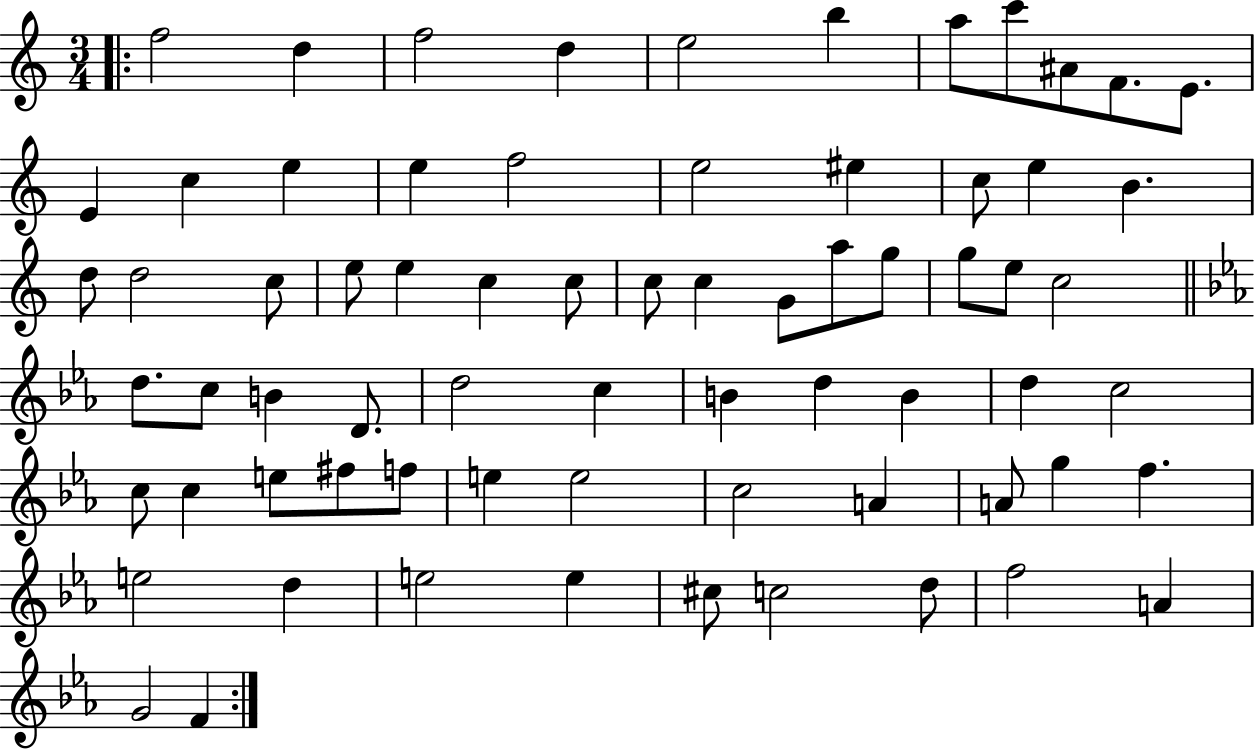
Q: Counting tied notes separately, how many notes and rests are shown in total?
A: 70